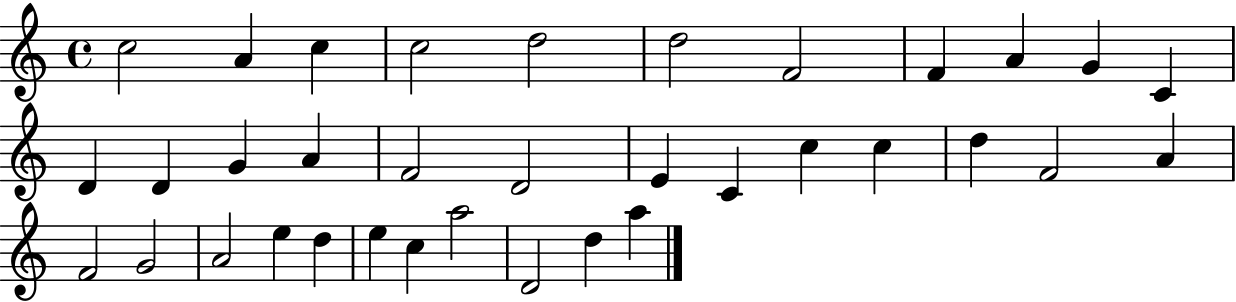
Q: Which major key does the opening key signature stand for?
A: C major